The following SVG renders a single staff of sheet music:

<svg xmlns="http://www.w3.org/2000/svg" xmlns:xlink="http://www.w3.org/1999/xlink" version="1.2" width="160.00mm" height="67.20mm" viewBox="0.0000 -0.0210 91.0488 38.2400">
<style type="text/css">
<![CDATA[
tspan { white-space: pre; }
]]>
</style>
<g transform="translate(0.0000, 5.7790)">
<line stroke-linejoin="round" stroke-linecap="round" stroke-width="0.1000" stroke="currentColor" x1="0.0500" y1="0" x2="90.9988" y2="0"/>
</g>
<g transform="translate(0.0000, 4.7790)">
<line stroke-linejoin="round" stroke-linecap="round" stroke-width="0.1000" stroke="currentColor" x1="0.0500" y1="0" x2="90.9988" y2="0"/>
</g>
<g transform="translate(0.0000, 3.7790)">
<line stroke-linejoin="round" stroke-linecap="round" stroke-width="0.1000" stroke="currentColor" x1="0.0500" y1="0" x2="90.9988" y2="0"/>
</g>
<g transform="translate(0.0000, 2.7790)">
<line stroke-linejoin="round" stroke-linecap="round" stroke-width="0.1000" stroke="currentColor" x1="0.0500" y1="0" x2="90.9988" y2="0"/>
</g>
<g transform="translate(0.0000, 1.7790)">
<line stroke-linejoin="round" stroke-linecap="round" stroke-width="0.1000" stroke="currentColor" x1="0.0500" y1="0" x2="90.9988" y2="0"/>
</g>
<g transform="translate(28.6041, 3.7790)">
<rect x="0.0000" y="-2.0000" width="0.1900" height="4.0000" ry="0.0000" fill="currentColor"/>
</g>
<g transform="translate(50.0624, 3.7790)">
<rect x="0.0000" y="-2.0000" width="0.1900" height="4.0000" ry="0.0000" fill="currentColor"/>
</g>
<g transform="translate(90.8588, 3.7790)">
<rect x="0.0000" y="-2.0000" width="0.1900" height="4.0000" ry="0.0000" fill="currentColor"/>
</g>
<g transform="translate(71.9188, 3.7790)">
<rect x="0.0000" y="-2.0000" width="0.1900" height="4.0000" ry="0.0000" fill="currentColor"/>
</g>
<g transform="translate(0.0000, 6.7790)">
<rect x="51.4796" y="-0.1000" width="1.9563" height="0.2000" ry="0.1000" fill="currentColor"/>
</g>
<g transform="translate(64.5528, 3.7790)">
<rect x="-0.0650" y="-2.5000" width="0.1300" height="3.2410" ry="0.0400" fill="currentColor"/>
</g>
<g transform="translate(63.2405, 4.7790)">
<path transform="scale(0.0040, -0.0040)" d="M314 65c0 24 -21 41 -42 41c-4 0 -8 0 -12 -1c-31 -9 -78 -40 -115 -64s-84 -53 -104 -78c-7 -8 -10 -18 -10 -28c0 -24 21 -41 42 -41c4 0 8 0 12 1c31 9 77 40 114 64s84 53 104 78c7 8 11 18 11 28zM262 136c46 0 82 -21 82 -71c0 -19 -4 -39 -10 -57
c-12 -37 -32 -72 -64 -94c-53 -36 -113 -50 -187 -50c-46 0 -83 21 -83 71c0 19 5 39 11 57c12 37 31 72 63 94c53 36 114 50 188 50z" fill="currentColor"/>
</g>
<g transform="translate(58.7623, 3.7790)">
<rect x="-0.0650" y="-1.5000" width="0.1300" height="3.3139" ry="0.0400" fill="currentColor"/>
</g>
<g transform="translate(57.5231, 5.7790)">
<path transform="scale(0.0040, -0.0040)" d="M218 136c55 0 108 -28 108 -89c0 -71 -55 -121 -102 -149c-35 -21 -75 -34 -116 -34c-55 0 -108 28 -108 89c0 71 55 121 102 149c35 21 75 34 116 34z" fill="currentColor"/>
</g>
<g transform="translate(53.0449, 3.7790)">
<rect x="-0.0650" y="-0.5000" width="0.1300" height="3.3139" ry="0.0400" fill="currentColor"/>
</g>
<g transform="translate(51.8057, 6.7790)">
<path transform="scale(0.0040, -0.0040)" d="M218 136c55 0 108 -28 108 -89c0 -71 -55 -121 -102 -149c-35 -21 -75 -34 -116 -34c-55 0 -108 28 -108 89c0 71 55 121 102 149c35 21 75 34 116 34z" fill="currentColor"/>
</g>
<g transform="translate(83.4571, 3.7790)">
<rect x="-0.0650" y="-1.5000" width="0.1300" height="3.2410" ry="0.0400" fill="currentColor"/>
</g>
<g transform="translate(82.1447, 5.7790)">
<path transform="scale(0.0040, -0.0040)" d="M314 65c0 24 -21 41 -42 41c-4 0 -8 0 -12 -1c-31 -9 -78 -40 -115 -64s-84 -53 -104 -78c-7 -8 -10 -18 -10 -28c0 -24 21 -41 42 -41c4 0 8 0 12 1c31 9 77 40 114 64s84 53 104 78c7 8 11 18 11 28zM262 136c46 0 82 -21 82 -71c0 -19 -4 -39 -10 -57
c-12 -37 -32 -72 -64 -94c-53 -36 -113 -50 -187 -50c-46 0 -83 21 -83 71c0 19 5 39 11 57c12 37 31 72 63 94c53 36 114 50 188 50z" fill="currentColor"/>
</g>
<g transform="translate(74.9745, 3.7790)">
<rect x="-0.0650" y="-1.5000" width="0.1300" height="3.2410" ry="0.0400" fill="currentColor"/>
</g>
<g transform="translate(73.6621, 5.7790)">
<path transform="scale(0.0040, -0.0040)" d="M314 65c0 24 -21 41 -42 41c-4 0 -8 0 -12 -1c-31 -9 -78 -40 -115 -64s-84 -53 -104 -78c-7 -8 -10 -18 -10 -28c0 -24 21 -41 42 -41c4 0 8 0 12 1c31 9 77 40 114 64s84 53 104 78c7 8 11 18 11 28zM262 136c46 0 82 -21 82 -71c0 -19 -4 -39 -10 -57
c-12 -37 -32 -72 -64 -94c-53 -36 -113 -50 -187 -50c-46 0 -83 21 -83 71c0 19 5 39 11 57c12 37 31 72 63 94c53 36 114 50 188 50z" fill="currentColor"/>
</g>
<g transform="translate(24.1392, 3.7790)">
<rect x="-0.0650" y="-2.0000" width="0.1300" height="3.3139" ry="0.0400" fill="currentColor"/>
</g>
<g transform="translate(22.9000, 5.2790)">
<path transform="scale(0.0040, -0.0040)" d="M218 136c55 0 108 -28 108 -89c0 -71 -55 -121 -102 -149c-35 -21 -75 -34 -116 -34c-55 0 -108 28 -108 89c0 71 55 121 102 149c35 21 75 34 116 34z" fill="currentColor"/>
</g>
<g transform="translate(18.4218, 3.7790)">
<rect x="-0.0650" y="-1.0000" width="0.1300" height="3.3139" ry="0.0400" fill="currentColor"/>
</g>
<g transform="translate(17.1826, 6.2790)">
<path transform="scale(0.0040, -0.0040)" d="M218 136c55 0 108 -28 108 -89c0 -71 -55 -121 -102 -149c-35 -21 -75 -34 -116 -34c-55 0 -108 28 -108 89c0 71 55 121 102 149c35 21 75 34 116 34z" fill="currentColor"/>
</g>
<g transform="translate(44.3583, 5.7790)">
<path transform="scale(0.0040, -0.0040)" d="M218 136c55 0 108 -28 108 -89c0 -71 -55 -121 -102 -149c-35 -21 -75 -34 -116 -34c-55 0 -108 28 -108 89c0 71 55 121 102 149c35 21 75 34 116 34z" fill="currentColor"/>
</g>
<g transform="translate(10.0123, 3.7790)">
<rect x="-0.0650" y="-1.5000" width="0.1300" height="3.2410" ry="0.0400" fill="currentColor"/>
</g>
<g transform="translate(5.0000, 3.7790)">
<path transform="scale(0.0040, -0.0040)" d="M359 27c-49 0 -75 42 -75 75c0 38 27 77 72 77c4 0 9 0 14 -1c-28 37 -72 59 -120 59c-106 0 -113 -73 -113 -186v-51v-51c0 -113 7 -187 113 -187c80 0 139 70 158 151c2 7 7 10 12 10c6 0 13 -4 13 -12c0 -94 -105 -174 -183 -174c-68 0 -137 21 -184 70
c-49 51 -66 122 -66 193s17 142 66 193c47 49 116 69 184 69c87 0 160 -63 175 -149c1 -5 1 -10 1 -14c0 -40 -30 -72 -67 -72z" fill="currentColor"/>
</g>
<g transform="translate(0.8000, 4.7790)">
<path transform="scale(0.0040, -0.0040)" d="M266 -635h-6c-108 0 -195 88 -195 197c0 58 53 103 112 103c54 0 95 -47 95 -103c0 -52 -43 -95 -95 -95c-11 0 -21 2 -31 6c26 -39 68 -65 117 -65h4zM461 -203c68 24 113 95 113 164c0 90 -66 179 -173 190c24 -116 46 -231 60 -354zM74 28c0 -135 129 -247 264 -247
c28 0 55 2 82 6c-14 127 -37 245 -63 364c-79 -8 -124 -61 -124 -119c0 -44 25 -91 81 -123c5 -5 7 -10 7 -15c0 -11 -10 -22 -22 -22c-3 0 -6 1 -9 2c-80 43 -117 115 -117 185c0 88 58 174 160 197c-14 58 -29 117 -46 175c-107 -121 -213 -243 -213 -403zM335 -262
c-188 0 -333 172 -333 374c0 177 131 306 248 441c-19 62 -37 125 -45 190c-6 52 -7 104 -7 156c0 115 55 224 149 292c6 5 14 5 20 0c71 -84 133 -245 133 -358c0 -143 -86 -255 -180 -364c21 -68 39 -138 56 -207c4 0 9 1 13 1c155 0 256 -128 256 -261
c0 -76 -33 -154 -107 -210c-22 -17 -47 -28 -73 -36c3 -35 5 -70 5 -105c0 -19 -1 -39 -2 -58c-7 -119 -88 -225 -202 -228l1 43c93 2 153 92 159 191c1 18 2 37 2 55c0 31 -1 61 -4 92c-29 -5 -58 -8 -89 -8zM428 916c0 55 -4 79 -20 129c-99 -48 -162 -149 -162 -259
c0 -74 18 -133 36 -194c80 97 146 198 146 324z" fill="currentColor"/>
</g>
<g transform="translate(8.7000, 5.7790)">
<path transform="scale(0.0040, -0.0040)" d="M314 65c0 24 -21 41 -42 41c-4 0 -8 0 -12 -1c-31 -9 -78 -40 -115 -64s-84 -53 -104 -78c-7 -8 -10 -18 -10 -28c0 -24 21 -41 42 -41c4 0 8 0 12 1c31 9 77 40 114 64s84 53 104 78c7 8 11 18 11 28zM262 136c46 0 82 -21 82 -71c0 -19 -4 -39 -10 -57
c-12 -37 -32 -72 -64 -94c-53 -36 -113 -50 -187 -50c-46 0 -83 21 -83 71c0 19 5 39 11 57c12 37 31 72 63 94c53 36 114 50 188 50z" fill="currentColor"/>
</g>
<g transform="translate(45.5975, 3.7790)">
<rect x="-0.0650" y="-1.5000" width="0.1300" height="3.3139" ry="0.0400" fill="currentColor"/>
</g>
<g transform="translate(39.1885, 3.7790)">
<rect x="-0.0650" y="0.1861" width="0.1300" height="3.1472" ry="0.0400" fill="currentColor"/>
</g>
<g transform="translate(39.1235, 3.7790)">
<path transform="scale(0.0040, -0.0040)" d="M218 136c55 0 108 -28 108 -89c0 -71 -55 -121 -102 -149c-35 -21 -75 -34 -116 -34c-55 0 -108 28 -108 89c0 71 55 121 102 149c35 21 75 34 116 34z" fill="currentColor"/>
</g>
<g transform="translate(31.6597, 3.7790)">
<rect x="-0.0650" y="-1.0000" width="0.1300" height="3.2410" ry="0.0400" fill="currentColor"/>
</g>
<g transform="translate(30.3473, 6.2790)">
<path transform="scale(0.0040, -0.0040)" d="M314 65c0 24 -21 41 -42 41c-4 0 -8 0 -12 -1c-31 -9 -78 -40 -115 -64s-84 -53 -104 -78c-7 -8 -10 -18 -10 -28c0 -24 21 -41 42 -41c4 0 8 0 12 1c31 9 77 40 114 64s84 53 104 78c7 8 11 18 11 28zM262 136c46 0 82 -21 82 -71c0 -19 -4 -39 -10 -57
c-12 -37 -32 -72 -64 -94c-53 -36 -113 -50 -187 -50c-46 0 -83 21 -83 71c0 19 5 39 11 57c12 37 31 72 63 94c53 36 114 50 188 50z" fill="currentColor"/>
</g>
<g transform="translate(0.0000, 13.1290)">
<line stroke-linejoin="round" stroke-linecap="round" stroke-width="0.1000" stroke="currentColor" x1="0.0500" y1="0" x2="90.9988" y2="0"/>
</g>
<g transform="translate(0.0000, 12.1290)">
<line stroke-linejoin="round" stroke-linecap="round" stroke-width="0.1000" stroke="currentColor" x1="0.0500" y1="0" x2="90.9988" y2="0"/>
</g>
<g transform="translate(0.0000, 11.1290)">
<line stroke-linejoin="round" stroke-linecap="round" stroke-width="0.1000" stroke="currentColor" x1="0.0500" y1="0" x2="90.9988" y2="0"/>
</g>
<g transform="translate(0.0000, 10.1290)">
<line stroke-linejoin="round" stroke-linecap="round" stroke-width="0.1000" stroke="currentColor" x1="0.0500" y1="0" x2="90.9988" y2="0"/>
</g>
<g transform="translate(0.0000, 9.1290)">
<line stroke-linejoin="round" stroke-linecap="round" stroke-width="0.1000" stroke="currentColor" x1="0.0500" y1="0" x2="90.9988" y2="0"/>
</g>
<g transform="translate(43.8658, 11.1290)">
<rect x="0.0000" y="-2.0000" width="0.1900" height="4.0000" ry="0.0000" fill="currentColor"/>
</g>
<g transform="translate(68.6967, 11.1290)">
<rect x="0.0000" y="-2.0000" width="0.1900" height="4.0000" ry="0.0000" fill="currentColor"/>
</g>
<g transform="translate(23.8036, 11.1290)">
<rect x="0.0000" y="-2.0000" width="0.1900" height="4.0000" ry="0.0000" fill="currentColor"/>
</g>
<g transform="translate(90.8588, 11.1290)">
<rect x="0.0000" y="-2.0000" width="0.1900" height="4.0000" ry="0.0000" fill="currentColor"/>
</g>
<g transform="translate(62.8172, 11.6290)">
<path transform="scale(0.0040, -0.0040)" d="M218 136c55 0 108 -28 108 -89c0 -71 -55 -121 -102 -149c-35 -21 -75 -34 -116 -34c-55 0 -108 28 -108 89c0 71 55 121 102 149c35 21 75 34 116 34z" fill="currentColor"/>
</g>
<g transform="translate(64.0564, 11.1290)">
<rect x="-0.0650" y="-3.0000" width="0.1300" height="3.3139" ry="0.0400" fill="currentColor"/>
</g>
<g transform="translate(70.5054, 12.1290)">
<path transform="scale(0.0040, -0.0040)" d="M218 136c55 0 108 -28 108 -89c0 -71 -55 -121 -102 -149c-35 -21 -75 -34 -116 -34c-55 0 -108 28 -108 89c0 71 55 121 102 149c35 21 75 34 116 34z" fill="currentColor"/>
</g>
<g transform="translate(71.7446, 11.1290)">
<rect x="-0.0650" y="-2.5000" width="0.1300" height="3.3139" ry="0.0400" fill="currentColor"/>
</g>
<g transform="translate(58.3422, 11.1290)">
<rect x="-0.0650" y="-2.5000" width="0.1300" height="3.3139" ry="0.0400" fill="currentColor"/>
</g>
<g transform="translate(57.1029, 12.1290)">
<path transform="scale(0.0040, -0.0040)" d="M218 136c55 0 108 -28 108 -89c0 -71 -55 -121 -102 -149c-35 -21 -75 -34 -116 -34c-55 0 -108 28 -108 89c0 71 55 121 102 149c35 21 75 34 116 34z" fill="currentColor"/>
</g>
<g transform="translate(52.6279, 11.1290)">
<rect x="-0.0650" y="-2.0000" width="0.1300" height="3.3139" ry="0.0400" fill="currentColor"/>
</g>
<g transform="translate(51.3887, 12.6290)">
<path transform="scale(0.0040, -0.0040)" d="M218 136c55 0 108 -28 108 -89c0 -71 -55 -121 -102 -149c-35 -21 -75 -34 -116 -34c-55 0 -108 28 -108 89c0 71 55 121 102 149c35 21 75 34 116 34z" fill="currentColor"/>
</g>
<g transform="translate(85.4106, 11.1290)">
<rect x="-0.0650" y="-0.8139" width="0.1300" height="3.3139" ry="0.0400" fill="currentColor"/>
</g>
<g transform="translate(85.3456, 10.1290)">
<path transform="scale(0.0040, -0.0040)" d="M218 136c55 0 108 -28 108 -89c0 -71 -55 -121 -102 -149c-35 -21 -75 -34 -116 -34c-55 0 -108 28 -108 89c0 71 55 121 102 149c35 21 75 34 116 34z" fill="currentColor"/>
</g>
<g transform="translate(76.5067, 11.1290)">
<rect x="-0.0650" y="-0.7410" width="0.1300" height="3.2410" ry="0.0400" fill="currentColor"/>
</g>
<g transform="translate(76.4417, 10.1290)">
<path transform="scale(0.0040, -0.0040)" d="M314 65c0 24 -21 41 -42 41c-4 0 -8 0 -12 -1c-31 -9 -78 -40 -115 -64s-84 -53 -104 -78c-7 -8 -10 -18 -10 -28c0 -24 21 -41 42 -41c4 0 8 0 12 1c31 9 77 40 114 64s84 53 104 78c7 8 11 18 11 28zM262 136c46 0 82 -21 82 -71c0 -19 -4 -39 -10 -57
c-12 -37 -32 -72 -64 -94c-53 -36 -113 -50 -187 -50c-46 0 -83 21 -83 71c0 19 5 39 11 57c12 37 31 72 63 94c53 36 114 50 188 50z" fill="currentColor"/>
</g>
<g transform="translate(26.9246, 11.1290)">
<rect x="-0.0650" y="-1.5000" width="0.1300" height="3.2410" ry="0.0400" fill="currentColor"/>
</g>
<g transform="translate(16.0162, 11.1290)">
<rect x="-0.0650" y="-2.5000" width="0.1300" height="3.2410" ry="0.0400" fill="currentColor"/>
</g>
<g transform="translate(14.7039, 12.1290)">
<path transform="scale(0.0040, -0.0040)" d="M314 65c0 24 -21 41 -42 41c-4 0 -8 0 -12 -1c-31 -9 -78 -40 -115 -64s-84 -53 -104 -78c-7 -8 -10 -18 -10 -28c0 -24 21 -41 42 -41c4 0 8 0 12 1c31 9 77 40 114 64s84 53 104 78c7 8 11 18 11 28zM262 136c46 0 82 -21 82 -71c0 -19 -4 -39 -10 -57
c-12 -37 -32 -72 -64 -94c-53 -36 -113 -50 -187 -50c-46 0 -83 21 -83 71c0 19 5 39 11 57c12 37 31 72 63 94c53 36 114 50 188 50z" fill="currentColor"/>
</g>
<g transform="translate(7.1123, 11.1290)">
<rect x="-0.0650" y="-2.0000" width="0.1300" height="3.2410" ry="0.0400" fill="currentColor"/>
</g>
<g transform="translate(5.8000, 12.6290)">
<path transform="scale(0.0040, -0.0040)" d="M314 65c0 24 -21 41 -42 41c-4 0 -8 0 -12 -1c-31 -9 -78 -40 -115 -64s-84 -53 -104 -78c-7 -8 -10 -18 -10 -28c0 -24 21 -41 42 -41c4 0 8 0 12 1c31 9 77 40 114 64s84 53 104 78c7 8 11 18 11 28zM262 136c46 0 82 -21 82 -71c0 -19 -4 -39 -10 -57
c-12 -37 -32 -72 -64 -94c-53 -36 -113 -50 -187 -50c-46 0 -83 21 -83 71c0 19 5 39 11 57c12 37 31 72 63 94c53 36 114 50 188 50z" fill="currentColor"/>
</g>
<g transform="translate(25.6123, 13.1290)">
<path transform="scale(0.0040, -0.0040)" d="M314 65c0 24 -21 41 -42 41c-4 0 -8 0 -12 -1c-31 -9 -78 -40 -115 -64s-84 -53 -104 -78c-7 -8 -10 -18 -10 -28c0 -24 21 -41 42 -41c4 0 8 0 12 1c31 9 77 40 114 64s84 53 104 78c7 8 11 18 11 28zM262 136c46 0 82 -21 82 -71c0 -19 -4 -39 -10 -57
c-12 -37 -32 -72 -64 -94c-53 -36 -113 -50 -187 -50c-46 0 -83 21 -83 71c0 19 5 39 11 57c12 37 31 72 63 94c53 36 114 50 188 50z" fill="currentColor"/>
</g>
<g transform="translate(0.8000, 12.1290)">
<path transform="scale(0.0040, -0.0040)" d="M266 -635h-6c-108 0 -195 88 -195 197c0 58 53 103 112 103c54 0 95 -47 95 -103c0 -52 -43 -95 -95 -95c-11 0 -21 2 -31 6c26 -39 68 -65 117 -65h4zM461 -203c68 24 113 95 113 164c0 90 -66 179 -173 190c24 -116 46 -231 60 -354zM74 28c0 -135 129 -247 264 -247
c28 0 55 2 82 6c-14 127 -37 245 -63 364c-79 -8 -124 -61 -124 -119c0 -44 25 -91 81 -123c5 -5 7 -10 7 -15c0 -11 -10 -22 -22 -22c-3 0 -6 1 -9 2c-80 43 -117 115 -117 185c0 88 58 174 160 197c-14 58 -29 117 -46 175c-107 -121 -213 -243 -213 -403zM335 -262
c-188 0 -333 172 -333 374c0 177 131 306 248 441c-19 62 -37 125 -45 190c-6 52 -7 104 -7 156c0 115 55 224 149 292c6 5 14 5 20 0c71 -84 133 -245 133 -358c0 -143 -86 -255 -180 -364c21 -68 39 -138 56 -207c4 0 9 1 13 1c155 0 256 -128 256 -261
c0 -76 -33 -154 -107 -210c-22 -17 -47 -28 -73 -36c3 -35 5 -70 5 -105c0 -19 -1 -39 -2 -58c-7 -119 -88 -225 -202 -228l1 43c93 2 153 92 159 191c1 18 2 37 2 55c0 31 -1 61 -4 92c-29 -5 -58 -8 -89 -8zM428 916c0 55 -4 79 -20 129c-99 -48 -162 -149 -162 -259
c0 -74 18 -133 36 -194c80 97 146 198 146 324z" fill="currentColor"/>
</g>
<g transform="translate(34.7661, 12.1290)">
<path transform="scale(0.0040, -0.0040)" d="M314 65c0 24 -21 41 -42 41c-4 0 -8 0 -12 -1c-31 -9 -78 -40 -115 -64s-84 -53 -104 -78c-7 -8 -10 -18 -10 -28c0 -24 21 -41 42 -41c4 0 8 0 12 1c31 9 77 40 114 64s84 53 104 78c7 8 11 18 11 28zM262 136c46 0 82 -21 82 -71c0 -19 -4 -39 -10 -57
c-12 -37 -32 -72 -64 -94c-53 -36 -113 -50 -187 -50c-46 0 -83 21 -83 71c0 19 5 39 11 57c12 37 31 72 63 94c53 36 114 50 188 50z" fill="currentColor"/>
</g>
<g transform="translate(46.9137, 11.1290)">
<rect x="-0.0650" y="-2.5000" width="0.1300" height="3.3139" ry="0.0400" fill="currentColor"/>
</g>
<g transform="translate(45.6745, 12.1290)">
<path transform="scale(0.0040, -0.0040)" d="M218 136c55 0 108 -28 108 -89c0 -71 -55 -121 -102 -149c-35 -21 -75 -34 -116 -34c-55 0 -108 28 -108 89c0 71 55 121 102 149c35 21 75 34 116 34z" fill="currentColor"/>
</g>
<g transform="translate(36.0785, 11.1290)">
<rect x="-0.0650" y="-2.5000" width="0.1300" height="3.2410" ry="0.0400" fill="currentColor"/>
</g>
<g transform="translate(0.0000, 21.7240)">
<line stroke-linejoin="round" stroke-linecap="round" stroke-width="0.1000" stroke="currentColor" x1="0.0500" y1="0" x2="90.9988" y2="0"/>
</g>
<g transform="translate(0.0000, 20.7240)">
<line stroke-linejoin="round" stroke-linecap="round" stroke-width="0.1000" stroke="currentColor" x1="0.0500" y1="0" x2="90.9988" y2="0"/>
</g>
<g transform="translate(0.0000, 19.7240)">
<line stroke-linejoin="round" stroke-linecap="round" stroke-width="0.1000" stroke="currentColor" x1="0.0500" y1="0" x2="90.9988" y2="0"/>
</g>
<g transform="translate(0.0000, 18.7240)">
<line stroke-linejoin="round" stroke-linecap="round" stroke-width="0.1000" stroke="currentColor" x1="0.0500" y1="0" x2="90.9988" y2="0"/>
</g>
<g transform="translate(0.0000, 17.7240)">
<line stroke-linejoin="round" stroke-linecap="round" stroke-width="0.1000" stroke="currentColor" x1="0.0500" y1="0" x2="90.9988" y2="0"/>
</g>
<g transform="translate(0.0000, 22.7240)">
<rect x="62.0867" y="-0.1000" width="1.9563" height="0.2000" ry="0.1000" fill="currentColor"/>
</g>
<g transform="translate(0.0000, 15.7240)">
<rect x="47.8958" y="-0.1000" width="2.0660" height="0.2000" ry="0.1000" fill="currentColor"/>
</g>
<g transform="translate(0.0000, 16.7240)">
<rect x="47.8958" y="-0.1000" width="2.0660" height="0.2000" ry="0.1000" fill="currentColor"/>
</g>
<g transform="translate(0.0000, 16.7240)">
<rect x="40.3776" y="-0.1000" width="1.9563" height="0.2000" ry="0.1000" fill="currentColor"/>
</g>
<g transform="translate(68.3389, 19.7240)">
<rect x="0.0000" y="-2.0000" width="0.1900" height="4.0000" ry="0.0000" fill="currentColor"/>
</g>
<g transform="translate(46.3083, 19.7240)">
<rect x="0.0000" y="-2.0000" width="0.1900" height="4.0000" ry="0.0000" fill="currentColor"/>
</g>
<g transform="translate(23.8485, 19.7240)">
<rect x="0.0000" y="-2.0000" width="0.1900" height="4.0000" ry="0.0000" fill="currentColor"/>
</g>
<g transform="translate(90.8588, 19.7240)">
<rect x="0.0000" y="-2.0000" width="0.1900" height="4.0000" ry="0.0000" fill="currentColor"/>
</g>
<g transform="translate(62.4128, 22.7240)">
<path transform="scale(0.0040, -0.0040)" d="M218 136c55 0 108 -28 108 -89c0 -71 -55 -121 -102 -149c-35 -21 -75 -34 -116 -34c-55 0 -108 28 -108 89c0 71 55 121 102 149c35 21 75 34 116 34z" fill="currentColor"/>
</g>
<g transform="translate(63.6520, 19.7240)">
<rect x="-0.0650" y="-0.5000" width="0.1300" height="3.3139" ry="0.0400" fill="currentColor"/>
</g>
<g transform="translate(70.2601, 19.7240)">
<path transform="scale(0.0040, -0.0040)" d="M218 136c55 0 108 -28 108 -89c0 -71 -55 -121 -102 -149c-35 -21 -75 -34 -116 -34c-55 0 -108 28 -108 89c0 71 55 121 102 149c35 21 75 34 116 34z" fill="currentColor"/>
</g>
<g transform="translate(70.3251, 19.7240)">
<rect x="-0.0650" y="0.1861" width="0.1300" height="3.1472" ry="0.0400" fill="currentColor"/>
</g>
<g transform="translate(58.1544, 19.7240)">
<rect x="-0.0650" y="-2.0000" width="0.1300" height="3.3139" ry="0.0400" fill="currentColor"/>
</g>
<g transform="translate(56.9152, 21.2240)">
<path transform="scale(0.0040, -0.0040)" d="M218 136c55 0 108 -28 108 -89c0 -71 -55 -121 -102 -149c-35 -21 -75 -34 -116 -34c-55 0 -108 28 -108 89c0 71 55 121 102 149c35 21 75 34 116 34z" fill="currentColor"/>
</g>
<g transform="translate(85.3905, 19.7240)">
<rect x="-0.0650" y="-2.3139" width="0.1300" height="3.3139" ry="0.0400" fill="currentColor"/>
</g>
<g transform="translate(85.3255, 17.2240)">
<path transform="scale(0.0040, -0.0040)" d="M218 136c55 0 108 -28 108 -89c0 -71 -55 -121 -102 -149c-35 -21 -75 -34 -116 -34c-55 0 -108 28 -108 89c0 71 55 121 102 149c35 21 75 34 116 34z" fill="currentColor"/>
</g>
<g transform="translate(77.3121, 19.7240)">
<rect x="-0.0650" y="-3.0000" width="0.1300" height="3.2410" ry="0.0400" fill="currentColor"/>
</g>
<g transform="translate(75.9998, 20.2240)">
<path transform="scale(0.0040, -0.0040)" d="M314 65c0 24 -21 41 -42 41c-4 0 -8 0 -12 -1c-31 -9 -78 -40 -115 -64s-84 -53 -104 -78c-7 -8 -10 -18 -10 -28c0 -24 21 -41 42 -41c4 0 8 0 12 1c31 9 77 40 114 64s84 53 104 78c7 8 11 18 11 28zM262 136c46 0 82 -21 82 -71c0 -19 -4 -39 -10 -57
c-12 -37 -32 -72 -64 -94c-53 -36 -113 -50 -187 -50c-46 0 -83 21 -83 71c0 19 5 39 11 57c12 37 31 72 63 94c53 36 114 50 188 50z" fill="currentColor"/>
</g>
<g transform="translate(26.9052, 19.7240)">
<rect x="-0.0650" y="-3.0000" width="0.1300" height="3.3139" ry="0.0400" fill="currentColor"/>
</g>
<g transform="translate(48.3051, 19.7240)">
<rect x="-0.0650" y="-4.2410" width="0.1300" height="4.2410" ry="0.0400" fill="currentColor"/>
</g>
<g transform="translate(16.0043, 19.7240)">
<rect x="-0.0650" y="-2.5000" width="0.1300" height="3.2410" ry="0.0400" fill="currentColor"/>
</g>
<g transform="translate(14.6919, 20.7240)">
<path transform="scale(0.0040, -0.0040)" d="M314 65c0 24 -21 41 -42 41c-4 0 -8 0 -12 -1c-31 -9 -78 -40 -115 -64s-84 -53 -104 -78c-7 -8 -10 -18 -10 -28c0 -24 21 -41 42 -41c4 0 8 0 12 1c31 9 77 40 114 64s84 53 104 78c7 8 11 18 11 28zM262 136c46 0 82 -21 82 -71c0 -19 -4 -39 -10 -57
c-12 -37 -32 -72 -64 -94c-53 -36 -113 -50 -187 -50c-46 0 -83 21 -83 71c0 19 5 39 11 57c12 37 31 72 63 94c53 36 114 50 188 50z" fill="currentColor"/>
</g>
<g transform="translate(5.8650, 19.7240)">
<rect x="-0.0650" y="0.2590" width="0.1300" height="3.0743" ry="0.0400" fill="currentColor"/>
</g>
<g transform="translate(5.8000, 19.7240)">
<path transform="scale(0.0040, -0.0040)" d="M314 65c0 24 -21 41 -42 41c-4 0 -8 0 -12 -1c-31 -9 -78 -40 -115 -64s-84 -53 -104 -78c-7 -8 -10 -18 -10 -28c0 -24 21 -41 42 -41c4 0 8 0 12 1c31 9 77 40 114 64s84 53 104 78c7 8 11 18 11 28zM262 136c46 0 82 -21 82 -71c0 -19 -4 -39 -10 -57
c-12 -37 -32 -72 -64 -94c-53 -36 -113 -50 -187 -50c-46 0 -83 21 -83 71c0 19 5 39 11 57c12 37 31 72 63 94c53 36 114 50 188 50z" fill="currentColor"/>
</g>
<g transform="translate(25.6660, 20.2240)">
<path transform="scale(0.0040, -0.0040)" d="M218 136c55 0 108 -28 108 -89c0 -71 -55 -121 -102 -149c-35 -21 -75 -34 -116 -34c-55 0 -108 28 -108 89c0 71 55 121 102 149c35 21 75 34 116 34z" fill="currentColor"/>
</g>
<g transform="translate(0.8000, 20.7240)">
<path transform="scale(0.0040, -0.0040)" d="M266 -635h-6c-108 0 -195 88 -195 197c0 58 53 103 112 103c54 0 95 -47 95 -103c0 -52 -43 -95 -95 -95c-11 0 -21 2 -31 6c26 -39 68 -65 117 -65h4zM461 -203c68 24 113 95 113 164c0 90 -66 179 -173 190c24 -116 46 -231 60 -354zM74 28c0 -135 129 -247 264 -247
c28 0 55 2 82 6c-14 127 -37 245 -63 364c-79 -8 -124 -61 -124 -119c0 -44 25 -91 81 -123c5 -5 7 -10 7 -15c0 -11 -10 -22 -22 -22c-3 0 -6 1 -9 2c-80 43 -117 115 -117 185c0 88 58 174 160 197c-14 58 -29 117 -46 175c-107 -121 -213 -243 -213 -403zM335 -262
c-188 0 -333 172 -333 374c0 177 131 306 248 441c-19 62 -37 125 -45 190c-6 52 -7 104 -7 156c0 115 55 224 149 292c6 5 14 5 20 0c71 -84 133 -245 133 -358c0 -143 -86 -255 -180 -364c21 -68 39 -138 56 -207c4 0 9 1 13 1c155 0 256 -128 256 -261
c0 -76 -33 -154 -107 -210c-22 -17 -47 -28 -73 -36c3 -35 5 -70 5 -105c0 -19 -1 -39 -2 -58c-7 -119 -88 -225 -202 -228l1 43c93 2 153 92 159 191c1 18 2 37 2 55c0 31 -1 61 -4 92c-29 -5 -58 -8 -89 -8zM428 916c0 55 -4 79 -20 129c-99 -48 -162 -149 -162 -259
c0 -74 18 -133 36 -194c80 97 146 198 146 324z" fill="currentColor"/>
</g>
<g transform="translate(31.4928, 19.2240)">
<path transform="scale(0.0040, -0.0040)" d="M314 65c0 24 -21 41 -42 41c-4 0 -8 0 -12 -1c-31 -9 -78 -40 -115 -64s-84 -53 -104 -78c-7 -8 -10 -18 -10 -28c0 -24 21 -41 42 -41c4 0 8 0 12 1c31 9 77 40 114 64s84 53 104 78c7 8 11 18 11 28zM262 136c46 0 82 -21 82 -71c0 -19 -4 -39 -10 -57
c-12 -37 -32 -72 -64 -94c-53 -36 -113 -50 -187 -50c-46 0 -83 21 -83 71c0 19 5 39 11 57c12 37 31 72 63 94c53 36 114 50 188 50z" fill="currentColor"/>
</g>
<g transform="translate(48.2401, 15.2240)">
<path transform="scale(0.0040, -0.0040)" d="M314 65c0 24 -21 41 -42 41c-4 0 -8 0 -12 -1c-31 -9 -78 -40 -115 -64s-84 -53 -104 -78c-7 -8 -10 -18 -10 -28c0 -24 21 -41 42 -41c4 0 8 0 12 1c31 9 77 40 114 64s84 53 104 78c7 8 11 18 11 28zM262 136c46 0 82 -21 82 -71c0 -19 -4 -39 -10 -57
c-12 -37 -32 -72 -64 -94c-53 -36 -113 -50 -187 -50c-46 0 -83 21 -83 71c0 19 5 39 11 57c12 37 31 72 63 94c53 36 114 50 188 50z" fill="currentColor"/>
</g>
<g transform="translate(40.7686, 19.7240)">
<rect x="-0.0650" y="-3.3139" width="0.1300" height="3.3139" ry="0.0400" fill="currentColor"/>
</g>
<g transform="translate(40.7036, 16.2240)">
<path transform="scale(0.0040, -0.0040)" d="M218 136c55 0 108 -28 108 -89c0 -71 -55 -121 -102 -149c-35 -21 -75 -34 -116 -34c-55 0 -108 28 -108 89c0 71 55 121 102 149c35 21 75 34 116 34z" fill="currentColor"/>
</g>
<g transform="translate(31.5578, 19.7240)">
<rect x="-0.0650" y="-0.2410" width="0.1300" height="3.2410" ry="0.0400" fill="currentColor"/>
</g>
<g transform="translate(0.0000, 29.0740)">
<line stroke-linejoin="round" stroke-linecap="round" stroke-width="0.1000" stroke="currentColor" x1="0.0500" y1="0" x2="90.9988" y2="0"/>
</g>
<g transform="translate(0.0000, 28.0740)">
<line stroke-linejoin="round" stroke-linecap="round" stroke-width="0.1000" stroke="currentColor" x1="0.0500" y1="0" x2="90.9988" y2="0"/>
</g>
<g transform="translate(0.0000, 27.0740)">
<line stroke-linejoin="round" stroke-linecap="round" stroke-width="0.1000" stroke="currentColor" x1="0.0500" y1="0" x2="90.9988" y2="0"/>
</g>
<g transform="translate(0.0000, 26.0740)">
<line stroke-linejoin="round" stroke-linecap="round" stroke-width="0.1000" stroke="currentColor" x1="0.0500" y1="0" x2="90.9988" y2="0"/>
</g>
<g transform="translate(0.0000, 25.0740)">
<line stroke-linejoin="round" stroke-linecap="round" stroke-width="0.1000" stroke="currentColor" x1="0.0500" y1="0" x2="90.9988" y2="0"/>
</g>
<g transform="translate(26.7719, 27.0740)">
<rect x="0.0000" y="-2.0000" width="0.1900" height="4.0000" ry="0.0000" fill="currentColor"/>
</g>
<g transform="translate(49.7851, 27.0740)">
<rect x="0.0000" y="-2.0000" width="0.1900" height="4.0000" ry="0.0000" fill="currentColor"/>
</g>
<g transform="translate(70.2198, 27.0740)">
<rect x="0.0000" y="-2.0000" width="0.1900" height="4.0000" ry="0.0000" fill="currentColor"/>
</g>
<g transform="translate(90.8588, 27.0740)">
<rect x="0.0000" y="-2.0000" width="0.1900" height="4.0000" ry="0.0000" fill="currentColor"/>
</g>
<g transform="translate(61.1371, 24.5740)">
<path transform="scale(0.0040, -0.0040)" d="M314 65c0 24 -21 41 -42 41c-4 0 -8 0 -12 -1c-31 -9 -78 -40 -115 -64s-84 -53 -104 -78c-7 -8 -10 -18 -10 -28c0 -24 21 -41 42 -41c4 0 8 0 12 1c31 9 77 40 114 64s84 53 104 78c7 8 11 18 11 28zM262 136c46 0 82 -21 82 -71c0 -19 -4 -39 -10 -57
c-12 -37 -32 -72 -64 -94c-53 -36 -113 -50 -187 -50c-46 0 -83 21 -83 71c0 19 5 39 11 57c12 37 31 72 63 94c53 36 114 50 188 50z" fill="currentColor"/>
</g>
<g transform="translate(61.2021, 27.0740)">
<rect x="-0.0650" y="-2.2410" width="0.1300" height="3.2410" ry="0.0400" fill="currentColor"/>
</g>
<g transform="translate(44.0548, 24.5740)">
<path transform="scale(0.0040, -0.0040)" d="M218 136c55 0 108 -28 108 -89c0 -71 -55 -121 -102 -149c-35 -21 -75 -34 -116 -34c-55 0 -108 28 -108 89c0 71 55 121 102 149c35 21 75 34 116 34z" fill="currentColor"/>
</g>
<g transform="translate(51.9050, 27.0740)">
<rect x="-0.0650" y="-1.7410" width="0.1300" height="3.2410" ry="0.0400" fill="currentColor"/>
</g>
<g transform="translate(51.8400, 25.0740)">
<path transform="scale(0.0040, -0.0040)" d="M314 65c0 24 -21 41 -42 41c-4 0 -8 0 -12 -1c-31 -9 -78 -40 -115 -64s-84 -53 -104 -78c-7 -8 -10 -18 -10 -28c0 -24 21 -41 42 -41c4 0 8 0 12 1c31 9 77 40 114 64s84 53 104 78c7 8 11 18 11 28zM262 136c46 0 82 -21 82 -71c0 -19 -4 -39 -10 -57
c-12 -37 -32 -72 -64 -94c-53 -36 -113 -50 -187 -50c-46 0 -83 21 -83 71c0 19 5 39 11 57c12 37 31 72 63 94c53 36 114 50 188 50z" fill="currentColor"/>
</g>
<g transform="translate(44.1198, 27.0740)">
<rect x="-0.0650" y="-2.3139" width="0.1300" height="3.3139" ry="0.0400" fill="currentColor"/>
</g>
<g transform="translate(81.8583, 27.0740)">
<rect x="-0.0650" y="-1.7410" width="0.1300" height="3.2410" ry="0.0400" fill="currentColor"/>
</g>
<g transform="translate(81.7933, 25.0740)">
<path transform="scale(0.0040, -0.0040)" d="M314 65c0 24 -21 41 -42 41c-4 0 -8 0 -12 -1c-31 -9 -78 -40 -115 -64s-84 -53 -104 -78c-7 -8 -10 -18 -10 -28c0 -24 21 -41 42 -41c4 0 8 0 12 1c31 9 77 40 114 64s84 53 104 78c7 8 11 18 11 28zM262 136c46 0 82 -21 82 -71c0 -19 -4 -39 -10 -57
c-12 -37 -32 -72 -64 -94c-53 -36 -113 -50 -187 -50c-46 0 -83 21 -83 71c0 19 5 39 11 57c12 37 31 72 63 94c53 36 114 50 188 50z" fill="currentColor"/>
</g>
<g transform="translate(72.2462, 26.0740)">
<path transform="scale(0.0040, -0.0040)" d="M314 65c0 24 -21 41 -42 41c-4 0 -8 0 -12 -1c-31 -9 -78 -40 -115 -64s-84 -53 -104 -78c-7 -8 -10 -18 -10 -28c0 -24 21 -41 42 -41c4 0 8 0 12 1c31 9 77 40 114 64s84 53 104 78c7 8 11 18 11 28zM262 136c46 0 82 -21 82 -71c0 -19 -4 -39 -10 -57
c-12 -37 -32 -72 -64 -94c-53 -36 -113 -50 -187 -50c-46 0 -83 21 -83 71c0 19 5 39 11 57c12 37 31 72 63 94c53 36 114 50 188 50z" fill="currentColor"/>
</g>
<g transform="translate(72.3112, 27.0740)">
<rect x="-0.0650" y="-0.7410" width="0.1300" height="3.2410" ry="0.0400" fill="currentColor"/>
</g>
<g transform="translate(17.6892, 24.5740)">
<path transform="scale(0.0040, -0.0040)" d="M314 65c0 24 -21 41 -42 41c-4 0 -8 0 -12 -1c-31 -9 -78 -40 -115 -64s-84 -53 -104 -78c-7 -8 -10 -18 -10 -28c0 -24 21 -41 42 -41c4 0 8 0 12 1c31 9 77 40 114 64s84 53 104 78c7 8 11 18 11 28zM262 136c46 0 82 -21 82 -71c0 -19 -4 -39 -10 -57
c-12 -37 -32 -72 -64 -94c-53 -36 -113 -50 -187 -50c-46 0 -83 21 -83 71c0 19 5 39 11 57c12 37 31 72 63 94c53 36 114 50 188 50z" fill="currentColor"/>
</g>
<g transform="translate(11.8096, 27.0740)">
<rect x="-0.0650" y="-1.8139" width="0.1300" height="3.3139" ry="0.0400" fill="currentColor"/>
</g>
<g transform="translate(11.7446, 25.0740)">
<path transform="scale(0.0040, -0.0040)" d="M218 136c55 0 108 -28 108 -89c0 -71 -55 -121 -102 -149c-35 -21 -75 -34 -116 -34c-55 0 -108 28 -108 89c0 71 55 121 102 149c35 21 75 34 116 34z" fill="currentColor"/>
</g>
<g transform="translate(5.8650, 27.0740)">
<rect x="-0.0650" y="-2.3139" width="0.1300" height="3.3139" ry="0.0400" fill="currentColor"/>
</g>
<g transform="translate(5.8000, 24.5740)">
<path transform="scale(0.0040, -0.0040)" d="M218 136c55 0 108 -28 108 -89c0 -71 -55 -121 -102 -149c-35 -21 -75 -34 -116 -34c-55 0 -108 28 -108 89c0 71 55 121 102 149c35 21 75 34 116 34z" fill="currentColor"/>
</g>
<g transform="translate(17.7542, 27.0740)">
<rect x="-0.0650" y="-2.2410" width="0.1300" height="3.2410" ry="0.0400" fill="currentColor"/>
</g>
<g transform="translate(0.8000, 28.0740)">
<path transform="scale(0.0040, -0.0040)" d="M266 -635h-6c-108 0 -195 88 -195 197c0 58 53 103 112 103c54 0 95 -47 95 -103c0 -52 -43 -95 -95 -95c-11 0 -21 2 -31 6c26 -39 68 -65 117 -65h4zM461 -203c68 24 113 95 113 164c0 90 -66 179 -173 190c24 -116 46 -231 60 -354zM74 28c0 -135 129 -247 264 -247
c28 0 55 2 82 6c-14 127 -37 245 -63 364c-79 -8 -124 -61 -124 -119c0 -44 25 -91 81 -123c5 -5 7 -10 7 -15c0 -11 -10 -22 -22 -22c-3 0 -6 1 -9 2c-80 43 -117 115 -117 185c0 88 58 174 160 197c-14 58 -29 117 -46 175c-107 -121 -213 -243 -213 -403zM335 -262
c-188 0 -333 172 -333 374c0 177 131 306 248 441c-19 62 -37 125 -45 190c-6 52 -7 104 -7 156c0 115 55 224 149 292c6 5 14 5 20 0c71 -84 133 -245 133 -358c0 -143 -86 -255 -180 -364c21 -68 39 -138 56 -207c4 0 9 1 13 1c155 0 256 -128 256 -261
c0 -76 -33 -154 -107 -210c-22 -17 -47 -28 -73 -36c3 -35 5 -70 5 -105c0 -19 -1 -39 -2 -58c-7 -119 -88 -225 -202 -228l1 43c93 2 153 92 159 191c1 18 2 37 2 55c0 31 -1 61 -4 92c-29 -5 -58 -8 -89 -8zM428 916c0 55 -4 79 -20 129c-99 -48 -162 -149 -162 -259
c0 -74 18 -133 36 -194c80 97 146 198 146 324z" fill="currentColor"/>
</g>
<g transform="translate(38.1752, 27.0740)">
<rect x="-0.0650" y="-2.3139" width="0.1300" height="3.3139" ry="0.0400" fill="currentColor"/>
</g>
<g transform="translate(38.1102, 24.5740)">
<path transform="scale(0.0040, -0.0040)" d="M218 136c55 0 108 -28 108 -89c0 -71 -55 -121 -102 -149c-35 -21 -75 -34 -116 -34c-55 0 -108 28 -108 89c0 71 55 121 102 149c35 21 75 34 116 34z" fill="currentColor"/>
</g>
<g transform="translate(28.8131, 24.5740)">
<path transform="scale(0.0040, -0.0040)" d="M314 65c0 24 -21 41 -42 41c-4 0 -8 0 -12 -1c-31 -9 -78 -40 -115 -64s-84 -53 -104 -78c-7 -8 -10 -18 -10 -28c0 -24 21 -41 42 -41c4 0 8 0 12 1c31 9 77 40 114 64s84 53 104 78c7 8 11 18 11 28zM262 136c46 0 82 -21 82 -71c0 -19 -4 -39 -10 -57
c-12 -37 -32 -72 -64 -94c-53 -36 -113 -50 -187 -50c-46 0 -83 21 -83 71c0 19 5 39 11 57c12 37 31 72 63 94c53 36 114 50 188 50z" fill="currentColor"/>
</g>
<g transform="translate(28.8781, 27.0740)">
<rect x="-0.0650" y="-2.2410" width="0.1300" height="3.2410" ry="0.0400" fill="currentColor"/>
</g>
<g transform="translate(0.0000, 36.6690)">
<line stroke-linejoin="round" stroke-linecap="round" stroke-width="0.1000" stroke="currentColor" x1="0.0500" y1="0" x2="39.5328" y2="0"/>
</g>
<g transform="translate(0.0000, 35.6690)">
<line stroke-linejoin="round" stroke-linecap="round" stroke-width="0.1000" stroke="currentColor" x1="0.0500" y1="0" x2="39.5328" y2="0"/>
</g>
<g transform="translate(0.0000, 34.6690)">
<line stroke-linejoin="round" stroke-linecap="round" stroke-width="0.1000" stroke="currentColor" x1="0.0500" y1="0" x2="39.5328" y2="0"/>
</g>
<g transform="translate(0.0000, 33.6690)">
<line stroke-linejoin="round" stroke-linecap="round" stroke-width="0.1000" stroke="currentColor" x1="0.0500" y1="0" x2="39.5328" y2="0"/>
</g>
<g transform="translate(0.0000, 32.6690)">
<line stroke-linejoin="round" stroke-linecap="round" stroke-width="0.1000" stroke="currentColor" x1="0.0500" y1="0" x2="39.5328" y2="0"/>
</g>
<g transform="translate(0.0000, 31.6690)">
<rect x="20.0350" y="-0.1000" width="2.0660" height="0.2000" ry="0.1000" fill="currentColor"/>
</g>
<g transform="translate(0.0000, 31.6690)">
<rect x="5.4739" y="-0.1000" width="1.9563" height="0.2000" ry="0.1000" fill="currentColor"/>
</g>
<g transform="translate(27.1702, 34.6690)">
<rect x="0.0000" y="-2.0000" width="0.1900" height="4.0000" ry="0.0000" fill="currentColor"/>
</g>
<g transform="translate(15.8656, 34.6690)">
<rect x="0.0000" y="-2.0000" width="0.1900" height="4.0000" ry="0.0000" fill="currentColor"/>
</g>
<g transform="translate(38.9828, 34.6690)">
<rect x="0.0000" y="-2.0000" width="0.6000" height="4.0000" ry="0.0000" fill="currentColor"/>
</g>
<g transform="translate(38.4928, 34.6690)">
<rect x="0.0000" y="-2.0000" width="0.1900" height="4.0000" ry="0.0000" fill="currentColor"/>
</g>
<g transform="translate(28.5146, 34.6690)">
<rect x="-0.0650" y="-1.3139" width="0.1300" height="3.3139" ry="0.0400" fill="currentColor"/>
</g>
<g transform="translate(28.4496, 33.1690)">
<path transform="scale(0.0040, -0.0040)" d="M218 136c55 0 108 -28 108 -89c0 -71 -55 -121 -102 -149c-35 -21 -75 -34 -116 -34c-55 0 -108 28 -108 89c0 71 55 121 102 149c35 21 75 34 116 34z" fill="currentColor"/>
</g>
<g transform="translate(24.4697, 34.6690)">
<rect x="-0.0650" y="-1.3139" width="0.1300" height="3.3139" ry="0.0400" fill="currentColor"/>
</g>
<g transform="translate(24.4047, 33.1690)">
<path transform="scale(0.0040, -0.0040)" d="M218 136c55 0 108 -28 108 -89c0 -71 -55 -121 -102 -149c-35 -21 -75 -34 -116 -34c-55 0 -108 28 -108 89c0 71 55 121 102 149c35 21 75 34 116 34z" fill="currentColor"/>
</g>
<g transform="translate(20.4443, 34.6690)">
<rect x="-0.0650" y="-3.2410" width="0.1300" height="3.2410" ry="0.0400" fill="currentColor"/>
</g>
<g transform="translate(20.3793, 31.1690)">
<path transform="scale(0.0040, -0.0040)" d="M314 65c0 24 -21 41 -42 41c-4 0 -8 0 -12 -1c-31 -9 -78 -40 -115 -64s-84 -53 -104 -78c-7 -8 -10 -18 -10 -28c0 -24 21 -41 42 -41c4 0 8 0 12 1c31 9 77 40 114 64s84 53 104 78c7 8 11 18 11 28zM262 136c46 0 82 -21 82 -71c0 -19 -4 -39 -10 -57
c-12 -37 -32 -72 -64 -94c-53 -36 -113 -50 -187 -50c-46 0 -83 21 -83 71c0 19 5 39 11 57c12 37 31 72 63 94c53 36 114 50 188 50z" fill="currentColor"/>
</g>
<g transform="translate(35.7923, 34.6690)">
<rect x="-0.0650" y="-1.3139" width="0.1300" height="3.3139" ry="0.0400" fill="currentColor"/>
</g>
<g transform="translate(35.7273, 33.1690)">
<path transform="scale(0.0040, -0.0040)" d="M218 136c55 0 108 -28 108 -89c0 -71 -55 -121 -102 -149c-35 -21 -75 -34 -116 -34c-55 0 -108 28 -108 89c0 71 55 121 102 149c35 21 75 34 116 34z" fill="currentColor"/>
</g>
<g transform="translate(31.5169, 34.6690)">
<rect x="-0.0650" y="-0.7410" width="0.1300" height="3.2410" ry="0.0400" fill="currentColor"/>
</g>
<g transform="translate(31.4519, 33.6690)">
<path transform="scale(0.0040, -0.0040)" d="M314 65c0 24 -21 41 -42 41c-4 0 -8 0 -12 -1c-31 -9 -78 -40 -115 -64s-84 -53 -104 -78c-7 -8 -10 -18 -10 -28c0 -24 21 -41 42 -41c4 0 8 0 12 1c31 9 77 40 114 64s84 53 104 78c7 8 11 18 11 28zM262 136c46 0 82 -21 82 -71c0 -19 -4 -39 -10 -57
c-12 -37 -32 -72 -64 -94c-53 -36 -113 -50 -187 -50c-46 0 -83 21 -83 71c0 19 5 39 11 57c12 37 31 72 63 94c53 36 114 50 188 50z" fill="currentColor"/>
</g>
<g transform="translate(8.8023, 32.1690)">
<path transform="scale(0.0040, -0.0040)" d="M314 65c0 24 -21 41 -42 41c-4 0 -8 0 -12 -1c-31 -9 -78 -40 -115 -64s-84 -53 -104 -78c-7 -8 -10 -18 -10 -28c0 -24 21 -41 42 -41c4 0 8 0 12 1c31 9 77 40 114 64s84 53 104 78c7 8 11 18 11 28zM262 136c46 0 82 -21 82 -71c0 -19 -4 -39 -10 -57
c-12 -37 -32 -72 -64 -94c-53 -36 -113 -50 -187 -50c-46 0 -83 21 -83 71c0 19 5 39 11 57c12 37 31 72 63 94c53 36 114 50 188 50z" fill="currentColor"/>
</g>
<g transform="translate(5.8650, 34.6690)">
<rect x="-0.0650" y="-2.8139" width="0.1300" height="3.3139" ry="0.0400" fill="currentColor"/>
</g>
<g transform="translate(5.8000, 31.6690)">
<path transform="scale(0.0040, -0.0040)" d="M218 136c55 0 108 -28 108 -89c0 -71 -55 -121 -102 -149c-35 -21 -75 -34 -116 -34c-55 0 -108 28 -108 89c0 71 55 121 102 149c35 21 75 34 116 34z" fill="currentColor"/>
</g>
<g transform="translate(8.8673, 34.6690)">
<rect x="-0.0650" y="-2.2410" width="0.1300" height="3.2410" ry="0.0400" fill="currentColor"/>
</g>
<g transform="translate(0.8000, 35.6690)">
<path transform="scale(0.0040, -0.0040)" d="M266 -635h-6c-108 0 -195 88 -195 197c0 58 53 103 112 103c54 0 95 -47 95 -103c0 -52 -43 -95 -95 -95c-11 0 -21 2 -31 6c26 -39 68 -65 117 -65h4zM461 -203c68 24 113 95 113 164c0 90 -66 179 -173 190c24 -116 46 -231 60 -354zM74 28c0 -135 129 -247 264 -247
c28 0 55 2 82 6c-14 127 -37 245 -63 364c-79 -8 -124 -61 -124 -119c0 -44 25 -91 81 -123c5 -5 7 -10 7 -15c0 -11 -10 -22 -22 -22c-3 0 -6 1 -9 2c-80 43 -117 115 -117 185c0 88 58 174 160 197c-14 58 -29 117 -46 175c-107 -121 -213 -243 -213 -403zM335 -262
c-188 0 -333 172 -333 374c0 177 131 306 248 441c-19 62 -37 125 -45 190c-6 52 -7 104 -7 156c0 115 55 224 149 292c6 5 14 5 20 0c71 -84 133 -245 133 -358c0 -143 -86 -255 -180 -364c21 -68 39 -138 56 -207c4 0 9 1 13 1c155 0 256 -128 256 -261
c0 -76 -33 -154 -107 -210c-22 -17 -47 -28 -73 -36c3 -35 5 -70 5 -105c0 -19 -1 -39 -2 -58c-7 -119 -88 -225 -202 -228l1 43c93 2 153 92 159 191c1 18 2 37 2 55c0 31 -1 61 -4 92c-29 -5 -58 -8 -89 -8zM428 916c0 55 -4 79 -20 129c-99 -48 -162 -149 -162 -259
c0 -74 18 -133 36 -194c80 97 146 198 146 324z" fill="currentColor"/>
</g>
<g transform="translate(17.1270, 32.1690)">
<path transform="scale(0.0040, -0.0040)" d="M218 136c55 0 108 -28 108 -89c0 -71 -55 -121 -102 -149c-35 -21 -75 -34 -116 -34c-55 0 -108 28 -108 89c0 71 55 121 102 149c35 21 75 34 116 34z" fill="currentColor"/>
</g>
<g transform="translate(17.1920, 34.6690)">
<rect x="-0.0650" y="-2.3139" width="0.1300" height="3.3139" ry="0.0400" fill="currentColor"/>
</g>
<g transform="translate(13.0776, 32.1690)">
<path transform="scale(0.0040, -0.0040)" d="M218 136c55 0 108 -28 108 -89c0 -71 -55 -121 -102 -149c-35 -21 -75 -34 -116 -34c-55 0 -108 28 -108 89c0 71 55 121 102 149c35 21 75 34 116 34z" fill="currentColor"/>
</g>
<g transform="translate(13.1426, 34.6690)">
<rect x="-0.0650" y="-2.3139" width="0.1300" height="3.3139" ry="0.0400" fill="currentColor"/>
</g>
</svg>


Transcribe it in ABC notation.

X:1
T:
M:C
L:1/8
K:C
E4 D2 F2 | D4 B2 E2 | C2 E2 G4 | E4 E4 |
F4 G4 | E4 G4 | G2 F2 G2 A2 | G2 d4 d2 |
B4 G4 | A2 c4 b2 | d'4 F2 C2 | B2 A4 g2 |
g2 f2 g4 | g4 g2 g2 | f4 g4 | d4 f4 |
a2 g4 g2 | g2 b4 e2 | e2 d4 e2 |]